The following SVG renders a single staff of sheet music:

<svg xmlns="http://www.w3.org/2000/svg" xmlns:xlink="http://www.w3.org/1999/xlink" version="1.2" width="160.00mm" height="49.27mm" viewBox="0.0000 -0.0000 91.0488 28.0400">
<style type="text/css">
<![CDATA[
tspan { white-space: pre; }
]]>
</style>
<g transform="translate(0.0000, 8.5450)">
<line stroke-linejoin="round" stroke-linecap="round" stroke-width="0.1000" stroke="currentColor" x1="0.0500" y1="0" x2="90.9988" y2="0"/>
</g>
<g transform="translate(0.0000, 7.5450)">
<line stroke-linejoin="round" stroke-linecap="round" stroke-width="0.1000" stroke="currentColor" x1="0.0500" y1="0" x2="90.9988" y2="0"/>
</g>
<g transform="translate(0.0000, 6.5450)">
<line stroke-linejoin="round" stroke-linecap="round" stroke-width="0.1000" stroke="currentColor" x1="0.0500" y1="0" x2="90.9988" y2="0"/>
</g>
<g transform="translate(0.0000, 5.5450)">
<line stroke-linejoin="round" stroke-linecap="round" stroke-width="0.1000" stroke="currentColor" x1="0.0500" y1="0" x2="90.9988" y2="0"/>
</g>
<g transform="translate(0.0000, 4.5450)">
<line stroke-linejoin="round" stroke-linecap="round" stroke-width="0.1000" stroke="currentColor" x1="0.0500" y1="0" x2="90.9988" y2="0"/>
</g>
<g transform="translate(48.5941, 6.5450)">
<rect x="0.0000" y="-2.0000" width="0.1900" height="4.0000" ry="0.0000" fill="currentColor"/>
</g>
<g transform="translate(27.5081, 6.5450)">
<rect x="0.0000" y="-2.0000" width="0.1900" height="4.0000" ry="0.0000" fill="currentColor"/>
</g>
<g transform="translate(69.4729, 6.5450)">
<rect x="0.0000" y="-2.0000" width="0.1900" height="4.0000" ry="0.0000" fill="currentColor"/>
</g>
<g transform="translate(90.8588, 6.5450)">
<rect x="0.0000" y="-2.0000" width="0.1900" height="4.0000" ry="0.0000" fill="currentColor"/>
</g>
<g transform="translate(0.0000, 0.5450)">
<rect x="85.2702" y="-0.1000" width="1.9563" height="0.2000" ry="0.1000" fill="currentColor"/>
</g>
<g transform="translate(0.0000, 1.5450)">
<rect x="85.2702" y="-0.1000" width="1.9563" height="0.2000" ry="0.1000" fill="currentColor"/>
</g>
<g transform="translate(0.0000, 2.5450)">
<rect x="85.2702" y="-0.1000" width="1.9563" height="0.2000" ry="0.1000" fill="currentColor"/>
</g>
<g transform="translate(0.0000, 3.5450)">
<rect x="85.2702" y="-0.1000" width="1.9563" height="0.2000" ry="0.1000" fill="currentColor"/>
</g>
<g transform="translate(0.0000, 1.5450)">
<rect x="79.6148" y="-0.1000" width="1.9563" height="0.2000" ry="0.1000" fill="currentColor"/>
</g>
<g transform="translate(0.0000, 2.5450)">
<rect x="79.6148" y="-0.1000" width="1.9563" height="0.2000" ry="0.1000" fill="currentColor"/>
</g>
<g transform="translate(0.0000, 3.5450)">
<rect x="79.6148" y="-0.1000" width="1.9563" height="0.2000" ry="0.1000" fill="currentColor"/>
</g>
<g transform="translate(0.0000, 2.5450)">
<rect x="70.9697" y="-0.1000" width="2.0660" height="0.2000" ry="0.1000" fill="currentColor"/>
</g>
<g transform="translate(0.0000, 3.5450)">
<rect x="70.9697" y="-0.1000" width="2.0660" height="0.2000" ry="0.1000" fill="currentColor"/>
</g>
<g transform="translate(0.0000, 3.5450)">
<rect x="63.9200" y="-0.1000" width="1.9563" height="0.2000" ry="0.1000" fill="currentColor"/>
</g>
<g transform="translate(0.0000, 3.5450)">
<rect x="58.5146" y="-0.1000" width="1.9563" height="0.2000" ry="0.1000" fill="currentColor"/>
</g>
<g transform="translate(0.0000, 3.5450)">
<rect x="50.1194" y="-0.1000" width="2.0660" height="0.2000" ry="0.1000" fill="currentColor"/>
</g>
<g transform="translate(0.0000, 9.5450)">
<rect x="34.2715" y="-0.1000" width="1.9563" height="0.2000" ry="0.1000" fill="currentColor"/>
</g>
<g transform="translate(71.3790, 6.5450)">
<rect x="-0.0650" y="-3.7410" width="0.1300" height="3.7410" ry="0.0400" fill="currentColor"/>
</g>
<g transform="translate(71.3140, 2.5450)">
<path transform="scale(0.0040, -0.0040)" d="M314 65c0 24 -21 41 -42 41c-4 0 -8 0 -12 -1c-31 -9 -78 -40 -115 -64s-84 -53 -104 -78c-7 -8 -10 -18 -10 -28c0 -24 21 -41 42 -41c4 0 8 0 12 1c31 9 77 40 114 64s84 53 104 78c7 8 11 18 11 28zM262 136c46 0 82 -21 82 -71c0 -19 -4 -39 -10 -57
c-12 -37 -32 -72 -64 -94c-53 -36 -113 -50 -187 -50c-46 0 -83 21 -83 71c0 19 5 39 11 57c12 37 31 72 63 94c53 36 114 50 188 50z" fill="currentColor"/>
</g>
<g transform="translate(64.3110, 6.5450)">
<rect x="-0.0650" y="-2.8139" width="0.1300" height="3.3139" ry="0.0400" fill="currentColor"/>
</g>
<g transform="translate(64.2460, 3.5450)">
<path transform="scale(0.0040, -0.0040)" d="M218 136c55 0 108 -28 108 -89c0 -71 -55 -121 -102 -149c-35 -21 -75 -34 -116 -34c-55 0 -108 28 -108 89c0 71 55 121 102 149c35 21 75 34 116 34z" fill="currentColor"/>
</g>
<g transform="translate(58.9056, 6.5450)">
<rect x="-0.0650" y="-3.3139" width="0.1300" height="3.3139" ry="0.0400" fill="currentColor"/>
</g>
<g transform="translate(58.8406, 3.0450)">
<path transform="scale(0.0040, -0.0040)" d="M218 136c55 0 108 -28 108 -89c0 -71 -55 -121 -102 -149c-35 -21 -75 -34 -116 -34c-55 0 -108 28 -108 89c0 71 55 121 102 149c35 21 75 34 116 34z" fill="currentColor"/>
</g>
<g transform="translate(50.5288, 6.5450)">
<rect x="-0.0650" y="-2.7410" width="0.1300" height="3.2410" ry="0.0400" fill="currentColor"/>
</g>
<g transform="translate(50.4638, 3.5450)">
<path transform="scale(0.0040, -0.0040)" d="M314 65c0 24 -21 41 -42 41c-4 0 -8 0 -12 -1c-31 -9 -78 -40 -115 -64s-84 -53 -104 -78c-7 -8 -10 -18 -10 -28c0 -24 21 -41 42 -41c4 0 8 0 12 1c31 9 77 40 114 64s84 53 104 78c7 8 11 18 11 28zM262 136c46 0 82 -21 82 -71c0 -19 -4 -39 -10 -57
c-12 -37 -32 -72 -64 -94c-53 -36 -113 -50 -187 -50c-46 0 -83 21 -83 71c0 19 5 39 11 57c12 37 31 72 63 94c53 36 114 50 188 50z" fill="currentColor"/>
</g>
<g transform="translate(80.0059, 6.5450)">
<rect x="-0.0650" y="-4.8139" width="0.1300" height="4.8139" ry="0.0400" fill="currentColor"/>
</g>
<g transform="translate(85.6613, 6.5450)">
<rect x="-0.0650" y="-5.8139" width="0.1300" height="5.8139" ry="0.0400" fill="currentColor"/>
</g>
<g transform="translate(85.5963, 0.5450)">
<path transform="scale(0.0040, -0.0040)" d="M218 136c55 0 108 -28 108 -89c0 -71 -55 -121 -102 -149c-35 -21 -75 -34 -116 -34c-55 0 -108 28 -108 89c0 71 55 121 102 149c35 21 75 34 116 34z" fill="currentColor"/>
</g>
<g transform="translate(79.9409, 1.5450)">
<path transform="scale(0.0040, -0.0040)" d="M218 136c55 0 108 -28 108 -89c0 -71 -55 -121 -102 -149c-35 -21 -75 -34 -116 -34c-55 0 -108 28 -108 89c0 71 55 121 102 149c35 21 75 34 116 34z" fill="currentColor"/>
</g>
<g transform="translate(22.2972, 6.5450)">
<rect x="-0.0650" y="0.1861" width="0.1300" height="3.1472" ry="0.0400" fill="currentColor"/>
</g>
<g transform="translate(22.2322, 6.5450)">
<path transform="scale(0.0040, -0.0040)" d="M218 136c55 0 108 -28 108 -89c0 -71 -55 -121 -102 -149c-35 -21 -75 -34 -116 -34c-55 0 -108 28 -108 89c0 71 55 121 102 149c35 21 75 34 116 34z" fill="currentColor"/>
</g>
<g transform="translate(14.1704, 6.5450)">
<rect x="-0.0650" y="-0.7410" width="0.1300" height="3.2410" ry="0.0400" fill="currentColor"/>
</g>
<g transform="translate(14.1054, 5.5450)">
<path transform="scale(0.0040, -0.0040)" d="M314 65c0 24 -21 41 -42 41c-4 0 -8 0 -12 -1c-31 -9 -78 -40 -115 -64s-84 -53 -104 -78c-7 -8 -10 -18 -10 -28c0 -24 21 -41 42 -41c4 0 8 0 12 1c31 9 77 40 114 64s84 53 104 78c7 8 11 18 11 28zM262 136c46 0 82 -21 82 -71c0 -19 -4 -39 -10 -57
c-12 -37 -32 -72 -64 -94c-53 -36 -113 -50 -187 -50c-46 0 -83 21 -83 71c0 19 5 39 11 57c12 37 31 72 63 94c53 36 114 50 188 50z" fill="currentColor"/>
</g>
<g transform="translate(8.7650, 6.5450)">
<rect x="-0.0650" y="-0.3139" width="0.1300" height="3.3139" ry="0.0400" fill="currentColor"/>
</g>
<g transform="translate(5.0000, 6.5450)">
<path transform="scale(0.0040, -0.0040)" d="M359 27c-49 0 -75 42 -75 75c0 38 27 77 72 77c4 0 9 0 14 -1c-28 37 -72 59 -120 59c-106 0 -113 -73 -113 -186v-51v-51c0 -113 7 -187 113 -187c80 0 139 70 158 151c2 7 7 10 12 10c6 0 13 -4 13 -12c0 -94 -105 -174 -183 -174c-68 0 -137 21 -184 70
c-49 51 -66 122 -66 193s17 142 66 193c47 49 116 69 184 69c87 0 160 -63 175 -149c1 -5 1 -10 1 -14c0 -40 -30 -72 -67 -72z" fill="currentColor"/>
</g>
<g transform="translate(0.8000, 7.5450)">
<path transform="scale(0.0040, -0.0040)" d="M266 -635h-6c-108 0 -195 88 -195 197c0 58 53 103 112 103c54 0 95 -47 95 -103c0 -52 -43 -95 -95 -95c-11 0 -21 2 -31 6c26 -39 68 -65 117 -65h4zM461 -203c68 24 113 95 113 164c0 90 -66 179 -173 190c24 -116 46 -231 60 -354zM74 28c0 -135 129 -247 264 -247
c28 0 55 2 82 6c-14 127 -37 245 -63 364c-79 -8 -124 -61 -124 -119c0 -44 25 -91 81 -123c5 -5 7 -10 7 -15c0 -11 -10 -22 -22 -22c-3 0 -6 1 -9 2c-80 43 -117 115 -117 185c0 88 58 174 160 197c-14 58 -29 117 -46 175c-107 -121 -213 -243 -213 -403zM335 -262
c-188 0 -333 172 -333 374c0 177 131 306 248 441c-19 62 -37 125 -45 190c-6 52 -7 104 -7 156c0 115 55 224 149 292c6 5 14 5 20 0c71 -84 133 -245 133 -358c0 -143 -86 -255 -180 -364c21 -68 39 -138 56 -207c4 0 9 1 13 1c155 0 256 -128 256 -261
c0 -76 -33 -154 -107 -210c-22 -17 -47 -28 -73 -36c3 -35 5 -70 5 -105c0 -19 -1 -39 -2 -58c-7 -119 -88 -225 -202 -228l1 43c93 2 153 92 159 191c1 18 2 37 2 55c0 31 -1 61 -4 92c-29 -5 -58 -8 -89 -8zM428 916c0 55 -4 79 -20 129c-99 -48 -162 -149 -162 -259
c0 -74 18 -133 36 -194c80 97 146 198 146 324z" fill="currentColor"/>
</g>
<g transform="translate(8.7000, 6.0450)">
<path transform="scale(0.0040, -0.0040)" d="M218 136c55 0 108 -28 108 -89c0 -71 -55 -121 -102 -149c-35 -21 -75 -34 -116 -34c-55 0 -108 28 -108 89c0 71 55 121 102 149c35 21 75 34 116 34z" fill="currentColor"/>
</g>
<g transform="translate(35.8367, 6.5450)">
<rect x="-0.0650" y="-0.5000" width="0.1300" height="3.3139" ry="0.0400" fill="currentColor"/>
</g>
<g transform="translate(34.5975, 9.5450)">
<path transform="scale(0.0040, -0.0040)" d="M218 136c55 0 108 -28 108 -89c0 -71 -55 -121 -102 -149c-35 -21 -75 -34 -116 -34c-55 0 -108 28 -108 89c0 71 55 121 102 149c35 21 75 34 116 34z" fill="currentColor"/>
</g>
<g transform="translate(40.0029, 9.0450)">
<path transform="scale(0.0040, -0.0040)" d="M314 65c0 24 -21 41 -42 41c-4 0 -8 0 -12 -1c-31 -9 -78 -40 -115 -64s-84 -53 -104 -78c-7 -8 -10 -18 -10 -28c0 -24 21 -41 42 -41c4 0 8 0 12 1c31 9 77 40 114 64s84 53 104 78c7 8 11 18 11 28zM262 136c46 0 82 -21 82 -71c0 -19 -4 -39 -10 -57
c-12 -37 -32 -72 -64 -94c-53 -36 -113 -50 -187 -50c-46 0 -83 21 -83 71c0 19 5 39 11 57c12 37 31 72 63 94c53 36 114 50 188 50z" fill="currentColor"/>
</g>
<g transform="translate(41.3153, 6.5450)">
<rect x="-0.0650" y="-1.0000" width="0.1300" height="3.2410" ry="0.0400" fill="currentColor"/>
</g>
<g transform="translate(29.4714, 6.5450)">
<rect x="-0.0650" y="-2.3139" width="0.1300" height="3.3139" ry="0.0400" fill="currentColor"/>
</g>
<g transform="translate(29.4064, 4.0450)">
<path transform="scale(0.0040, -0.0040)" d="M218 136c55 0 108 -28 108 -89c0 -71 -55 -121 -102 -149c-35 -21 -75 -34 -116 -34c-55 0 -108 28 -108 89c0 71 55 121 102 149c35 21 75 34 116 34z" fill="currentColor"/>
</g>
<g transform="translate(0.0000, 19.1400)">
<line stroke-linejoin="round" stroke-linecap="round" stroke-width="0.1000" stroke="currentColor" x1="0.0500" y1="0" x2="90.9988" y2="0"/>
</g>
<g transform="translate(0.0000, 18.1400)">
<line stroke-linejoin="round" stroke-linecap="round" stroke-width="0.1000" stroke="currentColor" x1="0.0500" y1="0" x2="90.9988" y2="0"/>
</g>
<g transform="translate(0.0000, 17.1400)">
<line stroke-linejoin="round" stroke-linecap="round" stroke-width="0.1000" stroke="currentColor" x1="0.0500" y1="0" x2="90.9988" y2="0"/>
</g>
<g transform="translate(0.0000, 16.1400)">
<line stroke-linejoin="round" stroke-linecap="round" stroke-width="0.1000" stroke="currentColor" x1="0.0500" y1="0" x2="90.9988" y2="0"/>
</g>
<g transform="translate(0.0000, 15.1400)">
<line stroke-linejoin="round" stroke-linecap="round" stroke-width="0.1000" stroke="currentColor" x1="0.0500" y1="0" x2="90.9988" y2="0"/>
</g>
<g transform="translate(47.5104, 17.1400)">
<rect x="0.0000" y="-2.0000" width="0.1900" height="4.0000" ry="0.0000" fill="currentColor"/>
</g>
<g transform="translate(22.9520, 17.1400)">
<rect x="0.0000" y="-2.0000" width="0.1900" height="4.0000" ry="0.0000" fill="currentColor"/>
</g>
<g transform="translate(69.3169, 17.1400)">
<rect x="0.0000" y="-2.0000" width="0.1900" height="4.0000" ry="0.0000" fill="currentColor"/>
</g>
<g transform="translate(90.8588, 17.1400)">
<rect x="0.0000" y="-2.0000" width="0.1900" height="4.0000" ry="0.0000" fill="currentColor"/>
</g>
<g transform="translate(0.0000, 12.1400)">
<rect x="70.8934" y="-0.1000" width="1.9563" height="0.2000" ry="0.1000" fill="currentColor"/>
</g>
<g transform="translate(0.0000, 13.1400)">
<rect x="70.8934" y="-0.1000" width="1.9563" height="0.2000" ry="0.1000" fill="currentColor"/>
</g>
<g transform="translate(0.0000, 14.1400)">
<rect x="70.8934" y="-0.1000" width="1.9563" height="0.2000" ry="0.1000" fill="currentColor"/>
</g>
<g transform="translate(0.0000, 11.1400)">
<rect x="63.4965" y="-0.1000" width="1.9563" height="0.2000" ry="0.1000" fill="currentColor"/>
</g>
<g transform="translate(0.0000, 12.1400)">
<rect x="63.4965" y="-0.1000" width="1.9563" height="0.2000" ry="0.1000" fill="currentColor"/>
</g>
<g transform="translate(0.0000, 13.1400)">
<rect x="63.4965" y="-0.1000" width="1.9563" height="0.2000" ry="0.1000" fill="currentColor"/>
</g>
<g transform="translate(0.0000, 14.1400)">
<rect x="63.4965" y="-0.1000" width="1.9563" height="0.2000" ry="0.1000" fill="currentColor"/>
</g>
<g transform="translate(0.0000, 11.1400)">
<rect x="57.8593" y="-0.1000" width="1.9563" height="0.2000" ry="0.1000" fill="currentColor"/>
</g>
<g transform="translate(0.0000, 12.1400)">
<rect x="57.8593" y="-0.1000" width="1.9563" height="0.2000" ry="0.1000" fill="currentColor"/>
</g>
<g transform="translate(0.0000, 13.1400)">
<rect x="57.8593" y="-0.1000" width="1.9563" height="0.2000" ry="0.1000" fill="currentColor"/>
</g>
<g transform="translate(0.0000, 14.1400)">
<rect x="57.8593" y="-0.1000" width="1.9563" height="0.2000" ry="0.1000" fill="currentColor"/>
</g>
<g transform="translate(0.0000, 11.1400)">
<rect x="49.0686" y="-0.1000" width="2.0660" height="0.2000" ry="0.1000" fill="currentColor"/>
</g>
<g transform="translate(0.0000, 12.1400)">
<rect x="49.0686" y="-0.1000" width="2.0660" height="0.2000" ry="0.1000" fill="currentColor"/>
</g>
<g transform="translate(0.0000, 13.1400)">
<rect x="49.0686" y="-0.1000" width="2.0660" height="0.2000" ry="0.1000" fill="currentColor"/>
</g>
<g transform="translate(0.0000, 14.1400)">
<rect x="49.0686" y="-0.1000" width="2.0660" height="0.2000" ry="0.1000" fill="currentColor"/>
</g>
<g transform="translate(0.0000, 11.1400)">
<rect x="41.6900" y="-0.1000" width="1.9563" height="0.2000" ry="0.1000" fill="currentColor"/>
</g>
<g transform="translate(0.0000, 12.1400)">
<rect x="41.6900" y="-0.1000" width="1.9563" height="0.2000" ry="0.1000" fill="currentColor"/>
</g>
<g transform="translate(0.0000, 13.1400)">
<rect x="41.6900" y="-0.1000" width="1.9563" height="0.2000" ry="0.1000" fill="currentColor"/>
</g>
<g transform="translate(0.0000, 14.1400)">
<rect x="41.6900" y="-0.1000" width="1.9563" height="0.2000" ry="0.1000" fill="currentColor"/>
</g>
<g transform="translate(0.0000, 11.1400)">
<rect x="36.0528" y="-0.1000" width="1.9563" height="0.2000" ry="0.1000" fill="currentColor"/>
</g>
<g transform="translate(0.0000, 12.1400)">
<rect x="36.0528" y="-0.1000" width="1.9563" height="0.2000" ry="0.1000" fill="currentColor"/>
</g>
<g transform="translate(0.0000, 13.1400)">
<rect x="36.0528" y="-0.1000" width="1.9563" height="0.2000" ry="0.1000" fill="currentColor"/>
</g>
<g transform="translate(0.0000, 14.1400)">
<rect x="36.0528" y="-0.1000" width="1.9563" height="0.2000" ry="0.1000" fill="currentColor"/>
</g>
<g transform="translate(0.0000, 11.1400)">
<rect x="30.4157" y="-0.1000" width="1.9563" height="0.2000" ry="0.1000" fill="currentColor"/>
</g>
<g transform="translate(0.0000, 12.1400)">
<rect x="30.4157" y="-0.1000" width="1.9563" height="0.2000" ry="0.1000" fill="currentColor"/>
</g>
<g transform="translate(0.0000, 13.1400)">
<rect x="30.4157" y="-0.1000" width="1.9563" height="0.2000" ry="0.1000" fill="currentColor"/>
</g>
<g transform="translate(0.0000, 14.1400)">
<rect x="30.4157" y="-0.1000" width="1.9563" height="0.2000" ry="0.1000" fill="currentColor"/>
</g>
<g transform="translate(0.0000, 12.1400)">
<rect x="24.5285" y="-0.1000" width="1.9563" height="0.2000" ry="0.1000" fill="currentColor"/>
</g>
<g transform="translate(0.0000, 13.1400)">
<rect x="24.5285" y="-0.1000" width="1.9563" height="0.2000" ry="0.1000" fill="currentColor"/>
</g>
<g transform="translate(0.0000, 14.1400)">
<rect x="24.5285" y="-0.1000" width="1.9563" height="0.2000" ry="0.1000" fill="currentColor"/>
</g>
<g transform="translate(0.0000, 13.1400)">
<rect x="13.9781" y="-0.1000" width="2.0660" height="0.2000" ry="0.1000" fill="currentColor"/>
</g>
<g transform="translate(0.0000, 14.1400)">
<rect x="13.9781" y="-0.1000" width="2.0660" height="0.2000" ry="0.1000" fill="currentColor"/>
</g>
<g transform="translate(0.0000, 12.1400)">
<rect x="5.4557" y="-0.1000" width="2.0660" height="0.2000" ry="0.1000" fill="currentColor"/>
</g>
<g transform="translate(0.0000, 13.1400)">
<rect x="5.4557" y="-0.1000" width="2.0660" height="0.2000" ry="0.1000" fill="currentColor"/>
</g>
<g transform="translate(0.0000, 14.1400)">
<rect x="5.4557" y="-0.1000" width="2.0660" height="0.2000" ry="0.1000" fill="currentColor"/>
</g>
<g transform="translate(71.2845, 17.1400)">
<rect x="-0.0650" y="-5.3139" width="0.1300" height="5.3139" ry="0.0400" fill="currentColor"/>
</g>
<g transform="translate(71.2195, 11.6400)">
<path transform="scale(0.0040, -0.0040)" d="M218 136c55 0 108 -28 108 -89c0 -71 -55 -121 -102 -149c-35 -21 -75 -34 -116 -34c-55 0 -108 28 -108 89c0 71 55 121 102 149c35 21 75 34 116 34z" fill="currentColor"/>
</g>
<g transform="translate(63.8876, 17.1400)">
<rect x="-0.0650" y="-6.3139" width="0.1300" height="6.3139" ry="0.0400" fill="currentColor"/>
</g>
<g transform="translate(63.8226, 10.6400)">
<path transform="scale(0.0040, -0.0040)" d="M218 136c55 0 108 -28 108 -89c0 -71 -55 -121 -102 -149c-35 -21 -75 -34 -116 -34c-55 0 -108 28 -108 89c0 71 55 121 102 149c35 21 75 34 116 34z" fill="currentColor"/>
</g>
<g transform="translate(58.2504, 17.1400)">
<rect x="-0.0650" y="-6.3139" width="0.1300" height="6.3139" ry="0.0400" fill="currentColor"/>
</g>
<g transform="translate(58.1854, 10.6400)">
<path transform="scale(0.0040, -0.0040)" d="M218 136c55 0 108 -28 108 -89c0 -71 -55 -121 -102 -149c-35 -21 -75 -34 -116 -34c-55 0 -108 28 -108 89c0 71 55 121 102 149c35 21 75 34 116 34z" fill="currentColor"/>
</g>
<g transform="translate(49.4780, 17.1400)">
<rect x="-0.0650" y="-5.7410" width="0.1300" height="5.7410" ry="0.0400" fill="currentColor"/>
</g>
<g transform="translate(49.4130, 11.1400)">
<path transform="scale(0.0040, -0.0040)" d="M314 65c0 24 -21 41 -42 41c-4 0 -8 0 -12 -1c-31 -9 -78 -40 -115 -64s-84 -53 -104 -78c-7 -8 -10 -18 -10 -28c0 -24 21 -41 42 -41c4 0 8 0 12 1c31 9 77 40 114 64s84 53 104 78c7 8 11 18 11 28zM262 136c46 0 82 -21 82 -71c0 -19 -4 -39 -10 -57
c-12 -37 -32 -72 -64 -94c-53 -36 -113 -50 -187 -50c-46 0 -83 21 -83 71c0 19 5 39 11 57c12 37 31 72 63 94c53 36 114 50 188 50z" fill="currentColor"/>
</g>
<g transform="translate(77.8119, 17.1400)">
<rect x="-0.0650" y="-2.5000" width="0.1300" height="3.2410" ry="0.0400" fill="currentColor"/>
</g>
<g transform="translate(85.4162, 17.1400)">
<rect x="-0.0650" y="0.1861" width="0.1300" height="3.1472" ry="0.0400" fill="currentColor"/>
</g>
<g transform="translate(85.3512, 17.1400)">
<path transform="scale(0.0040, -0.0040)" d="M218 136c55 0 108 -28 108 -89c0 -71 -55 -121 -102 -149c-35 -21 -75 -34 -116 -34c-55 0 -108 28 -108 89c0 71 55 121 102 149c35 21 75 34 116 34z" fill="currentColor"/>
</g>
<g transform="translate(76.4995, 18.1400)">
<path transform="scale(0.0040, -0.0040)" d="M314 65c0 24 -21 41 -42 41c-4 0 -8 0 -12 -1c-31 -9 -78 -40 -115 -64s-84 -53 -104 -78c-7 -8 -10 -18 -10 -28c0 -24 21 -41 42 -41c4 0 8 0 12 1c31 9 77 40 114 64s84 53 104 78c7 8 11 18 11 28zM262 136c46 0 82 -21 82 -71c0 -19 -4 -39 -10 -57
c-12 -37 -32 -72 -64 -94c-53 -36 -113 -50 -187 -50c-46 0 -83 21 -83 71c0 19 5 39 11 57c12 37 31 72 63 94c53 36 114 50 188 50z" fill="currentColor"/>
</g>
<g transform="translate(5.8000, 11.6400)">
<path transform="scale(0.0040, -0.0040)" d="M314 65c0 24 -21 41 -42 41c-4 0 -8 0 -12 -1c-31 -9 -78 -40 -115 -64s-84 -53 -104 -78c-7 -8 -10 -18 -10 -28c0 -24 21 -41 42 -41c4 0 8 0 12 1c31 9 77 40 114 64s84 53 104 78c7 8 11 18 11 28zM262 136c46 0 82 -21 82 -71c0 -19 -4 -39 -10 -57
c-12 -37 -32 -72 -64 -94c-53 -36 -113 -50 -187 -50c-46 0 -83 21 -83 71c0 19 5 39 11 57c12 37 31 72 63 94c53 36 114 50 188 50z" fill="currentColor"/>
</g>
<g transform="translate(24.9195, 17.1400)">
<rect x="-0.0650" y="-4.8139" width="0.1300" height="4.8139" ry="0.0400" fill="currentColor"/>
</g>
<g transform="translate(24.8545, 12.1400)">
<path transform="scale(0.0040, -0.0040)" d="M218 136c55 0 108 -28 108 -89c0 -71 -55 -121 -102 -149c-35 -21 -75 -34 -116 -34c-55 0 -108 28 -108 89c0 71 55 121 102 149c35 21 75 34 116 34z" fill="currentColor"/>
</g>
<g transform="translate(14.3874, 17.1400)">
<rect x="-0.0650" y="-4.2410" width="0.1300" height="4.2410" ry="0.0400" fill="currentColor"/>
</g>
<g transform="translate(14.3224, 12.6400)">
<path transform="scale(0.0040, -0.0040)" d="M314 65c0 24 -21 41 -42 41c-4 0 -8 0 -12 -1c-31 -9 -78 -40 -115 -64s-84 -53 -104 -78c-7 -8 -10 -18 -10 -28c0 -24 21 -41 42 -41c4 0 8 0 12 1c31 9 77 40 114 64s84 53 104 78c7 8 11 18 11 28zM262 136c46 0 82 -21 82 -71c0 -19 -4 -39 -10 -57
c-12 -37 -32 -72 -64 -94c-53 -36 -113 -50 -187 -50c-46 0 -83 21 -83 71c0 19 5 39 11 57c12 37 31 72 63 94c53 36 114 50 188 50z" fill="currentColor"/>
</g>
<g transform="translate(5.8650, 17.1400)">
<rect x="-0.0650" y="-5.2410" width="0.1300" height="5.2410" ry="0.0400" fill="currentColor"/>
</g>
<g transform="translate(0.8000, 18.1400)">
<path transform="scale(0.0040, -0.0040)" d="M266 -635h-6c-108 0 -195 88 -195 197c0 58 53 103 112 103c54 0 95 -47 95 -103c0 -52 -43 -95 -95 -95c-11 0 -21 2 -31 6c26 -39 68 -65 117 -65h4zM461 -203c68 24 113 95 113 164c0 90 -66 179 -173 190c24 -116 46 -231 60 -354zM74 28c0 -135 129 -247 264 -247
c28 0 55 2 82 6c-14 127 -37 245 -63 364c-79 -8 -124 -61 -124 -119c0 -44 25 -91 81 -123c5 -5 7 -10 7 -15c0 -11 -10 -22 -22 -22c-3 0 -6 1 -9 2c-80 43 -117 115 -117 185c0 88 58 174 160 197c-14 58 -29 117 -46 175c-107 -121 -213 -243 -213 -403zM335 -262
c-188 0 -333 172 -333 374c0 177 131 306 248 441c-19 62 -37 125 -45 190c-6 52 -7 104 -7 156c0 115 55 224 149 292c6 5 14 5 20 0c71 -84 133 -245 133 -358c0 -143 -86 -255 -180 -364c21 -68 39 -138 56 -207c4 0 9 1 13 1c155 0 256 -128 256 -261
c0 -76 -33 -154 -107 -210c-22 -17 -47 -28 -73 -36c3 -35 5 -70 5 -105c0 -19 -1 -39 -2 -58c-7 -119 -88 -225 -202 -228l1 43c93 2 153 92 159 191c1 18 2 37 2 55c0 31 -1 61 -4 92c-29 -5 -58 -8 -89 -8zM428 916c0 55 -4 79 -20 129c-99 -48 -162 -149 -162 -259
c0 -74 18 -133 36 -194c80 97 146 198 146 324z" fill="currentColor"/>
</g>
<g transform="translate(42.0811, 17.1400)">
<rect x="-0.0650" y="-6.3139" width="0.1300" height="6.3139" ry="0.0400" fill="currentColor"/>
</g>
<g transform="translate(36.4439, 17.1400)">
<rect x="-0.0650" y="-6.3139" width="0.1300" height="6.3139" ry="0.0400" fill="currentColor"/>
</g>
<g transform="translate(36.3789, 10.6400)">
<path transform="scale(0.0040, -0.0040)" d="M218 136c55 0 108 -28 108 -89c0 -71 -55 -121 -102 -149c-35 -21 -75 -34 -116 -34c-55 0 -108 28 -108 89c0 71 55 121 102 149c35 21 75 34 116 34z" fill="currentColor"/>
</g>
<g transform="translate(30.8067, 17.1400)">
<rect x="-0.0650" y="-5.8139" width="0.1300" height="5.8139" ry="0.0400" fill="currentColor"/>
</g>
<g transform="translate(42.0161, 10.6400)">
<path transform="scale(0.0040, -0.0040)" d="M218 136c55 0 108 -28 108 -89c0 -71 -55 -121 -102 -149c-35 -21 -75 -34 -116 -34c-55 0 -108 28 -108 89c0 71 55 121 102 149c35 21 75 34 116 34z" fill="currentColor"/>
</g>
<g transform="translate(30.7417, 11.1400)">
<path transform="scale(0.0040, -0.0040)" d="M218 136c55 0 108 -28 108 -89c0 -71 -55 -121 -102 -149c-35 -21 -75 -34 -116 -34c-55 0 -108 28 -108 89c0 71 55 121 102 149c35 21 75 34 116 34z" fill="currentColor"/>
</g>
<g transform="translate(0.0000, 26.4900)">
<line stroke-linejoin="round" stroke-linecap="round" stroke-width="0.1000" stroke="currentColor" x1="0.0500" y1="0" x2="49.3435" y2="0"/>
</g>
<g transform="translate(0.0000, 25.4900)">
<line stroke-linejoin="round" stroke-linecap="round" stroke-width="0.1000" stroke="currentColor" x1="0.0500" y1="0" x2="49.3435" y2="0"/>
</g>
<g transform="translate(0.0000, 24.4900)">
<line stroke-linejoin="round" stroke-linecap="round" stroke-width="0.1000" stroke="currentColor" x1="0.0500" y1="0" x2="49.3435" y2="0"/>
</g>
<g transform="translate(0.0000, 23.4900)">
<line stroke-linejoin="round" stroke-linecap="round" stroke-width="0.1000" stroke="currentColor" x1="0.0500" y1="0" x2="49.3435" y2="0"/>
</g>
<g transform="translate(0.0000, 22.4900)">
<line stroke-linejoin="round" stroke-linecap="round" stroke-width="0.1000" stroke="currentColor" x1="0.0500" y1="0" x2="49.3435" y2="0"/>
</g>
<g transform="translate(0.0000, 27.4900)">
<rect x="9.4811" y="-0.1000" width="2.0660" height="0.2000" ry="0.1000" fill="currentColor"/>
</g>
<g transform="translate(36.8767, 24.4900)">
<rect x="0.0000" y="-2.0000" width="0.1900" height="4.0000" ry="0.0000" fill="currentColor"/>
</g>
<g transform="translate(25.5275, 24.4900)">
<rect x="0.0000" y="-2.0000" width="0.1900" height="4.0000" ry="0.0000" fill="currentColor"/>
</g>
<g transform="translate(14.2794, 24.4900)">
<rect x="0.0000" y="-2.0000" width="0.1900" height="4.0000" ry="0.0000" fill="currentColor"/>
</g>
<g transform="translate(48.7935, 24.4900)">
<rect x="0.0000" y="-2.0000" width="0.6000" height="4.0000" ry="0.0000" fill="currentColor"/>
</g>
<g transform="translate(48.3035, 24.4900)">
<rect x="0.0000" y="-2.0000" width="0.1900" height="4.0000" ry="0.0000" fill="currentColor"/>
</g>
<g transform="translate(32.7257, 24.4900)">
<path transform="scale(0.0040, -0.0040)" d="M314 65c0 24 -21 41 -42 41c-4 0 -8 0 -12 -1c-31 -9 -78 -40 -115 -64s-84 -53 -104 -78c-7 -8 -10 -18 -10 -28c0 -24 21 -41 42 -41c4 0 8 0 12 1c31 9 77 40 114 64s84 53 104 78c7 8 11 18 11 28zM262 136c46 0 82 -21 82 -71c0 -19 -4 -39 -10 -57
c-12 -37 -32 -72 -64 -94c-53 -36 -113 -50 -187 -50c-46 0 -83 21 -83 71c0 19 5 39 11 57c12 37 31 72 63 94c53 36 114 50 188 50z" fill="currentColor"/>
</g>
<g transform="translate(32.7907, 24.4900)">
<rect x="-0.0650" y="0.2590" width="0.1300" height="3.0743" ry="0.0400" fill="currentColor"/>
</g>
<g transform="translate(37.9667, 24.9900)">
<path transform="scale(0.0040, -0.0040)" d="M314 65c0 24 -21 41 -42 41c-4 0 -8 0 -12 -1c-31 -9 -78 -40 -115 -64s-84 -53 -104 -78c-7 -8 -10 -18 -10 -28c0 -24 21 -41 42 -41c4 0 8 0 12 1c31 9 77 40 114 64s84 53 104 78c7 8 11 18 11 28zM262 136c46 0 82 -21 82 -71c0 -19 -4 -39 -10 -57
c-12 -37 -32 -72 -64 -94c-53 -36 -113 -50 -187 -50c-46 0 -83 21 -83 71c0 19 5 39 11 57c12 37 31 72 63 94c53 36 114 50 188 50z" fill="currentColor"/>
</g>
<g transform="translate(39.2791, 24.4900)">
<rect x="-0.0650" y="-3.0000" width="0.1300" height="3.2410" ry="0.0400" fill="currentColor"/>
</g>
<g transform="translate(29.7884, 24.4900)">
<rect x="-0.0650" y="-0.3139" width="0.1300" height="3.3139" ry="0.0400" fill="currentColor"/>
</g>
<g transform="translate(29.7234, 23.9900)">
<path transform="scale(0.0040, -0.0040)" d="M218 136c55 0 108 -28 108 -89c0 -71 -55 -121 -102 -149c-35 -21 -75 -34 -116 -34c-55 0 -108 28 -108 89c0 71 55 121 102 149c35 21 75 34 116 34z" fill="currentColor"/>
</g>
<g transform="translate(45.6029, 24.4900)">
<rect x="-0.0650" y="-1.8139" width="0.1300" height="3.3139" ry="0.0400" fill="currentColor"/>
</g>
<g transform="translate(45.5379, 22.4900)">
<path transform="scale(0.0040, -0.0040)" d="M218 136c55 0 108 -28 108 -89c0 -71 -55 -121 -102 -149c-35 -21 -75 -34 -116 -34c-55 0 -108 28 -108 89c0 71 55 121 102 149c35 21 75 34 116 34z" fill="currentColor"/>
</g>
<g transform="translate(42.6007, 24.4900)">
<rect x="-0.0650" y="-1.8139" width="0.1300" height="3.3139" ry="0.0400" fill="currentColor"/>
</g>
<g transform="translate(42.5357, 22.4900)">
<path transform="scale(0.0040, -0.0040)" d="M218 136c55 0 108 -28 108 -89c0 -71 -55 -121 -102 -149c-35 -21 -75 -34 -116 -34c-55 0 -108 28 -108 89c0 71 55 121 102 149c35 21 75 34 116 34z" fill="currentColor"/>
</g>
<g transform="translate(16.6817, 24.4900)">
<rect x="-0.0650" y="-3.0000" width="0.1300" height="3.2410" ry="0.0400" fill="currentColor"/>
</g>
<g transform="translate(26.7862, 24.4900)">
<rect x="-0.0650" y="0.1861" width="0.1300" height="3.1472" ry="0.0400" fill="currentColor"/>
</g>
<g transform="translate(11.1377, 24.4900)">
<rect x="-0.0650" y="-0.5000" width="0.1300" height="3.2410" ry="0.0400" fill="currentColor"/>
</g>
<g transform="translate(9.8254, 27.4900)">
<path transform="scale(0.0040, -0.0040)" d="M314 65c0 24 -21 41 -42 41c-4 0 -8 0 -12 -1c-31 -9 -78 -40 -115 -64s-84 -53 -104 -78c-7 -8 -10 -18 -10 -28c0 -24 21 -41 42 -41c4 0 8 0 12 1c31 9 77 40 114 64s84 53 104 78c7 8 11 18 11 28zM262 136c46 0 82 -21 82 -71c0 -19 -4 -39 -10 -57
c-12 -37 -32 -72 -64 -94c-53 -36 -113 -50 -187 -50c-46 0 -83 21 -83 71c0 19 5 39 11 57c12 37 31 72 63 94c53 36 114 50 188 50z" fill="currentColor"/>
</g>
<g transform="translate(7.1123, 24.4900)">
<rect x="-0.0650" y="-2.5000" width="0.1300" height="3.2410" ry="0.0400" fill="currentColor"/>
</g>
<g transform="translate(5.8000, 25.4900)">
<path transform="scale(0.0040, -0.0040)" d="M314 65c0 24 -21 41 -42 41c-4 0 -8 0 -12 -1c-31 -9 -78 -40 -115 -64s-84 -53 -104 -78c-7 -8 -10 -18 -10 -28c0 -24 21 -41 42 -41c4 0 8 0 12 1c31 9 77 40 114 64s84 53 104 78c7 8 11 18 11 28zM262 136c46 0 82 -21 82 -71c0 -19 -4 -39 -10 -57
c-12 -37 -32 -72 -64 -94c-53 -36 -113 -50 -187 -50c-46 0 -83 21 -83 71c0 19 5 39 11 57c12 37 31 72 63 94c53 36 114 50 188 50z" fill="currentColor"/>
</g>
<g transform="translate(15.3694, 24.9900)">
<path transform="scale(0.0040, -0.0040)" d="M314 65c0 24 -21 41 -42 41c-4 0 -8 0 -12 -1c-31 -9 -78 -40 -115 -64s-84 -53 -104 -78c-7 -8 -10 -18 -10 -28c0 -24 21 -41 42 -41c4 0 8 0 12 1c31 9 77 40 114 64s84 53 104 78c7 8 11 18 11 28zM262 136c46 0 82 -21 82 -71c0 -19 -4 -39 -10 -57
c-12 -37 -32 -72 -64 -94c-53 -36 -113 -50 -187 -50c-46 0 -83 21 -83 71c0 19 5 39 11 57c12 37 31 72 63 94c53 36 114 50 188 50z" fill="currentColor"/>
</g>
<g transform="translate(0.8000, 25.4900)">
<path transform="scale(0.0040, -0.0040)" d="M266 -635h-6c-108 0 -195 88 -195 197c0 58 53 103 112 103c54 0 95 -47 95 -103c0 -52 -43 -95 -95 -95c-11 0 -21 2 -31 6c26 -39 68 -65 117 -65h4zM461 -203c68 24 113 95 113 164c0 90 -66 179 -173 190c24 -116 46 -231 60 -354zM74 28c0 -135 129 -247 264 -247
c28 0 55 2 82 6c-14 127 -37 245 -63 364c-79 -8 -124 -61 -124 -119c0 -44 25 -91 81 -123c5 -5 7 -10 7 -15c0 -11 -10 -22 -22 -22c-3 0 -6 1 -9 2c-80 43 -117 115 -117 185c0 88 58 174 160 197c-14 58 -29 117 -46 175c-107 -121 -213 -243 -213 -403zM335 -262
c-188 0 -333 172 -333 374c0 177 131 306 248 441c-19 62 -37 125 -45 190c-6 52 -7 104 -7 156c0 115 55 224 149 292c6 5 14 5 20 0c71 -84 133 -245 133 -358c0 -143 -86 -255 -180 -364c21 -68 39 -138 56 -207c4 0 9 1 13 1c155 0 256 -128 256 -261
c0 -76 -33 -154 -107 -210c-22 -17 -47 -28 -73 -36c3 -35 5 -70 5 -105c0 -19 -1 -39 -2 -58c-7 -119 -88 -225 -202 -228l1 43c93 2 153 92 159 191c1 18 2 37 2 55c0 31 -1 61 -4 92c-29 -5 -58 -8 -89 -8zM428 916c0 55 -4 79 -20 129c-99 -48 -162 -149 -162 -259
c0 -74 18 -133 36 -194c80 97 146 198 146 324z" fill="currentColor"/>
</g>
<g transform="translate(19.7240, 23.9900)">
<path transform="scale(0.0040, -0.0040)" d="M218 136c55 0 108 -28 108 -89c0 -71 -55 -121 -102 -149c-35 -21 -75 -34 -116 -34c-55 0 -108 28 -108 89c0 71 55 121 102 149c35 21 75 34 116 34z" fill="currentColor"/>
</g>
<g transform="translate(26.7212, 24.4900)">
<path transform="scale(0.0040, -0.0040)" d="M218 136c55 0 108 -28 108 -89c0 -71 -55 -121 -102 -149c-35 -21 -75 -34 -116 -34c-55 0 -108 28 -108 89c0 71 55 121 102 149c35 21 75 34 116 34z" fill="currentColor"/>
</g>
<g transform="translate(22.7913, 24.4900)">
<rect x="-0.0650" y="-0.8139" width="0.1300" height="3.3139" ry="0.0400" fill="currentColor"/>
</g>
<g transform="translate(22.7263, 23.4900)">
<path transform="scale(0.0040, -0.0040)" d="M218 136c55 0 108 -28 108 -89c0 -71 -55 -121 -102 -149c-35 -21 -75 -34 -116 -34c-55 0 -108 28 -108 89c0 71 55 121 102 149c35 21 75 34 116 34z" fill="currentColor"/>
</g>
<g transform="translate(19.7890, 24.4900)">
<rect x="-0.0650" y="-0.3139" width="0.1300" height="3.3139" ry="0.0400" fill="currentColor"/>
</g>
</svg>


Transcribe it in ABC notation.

X:1
T:
M:C
L:1/8
K:C
c2 d4 B2 | g2 C2 D4 | a4 b2 a2 | c'4 e'2 g'2 |
f'4 d'4 | e'2 g'2 a'2 a'2 | g'4 a'2 a'2 | f'2 G4 B2 |
G4 C4 | A4 c2 d2 | B2 c2 B4 | A4 f2 f2 |]